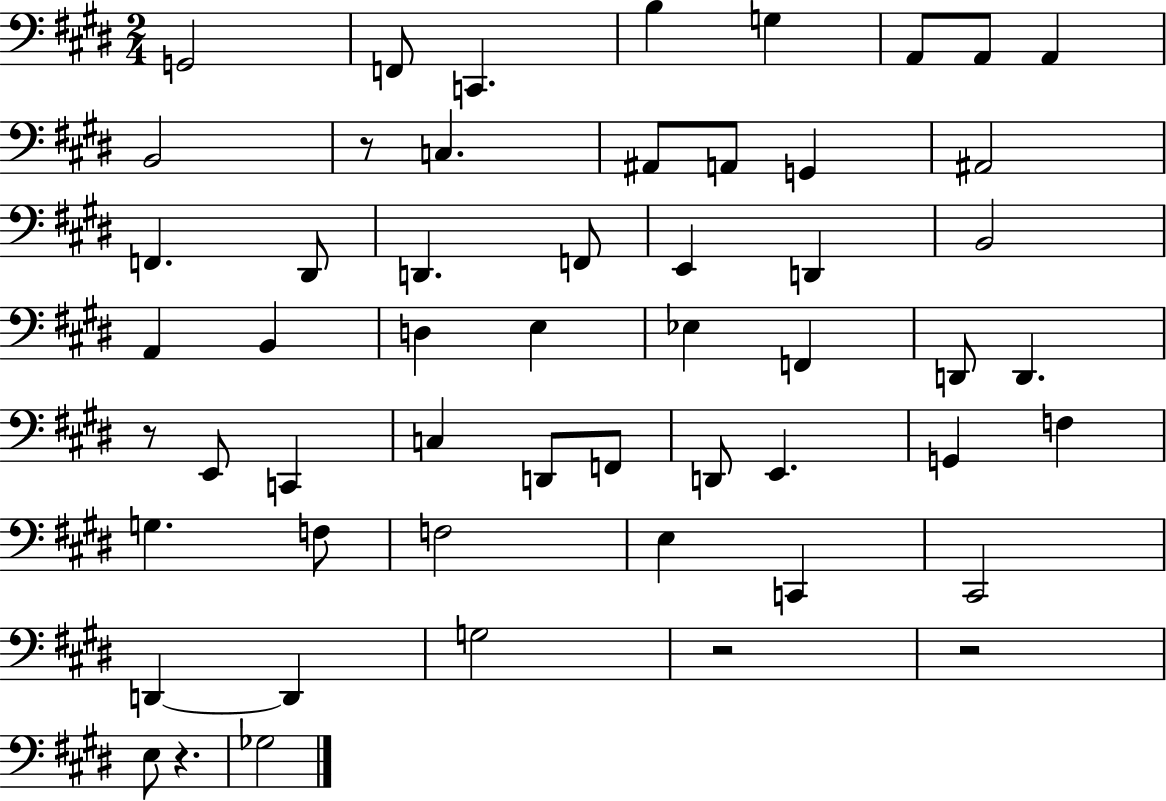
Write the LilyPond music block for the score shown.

{
  \clef bass
  \numericTimeSignature
  \time 2/4
  \key e \major
  g,2 | f,8 c,4. | b4 g4 | a,8 a,8 a,4 | \break b,2 | r8 c4. | ais,8 a,8 g,4 | ais,2 | \break f,4. dis,8 | d,4. f,8 | e,4 d,4 | b,2 | \break a,4 b,4 | d4 e4 | ees4 f,4 | d,8 d,4. | \break r8 e,8 c,4 | c4 d,8 f,8 | d,8 e,4. | g,4 f4 | \break g4. f8 | f2 | e4 c,4 | cis,2 | \break d,4~ d,4 | g2 | r2 | r2 | \break e8 r4. | ges2 | \bar "|."
}